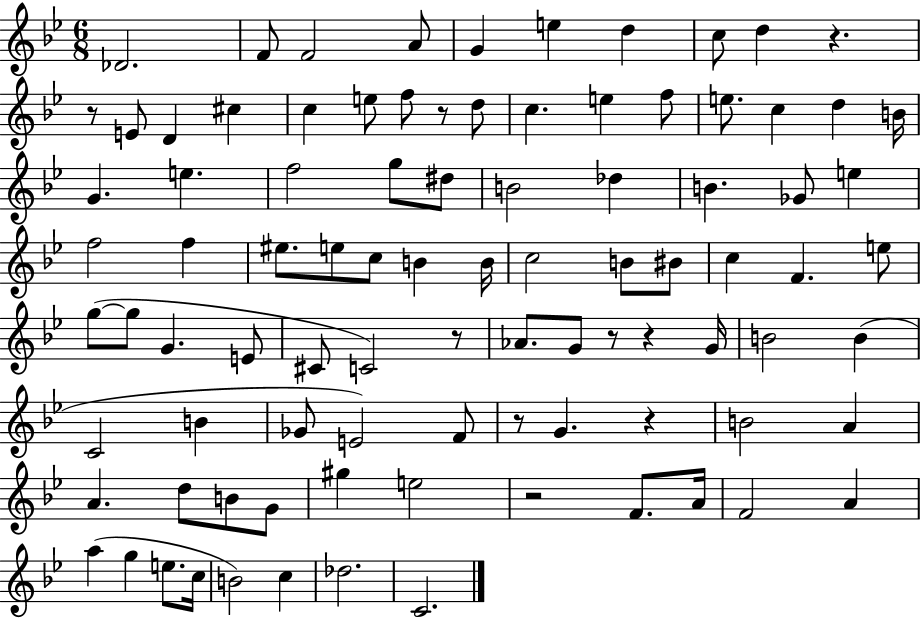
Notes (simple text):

Db4/h. F4/e F4/h A4/e G4/q E5/q D5/q C5/e D5/q R/q. R/e E4/e D4/q C#5/q C5/q E5/e F5/e R/e D5/e C5/q. E5/q F5/e E5/e. C5/q D5/q B4/s G4/q. E5/q. F5/h G5/e D#5/e B4/h Db5/q B4/q. Gb4/e E5/q F5/h F5/q E#5/e. E5/e C5/e B4/q B4/s C5/h B4/e B#4/e C5/q F4/q. E5/e G5/e G5/e G4/q. E4/e C#4/e C4/h R/e Ab4/e. G4/e R/e R/q G4/s B4/h B4/q C4/h B4/q Gb4/e E4/h F4/e R/e G4/q. R/q B4/h A4/q A4/q. D5/e B4/e G4/e G#5/q E5/h R/h F4/e. A4/s F4/h A4/q A5/q G5/q E5/e. C5/s B4/h C5/q Db5/h. C4/h.